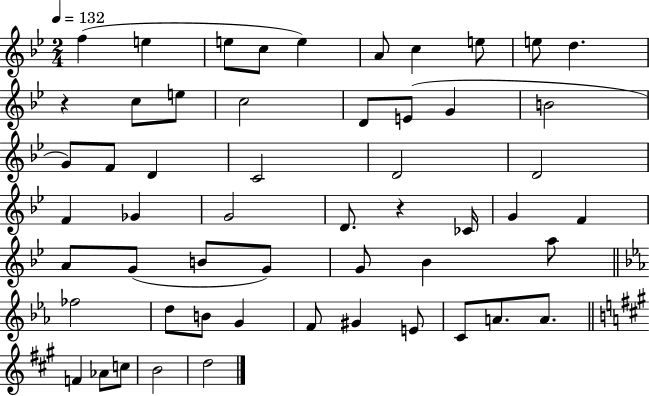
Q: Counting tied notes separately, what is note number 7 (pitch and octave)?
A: C5